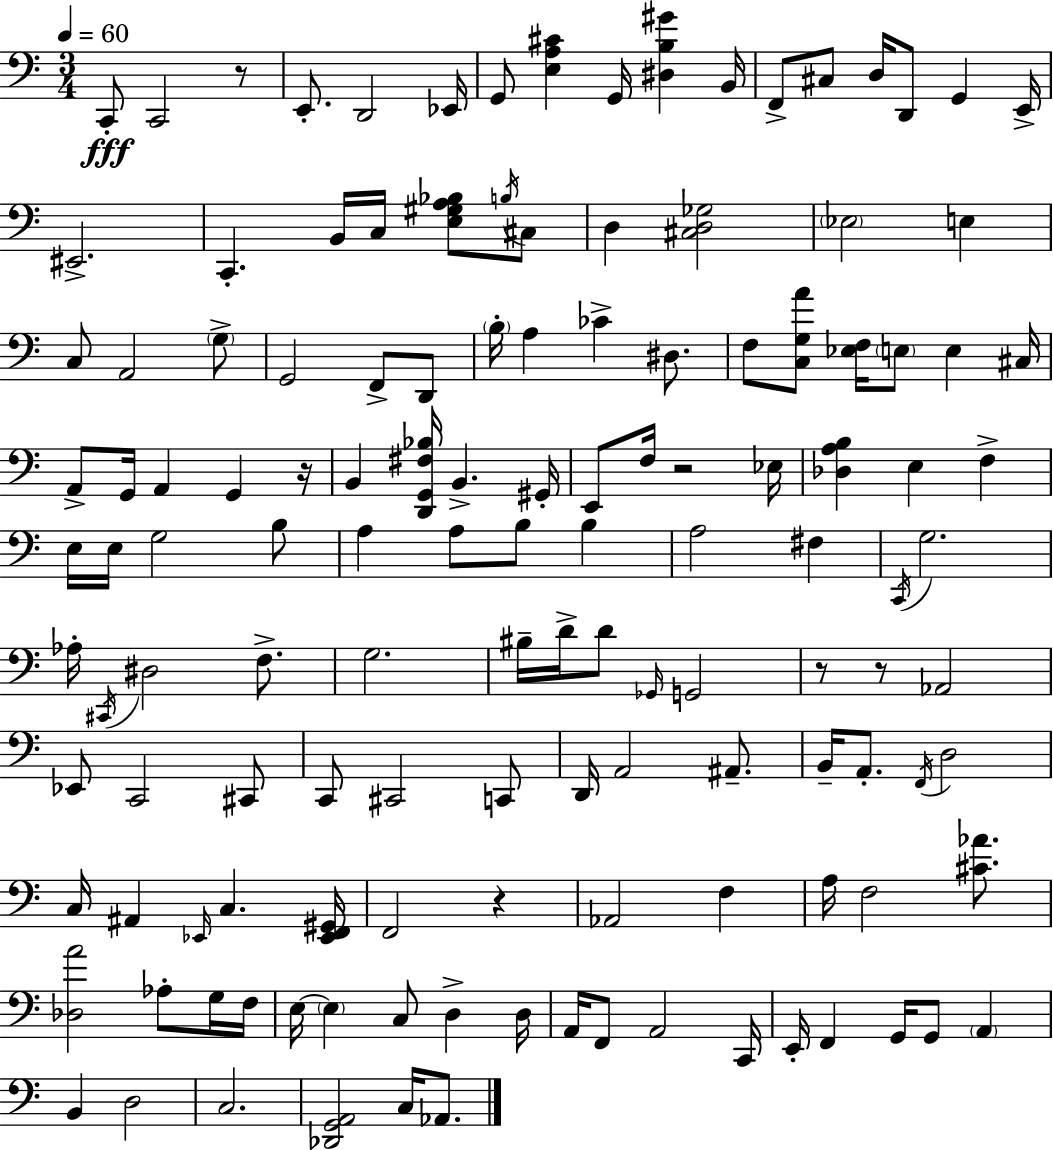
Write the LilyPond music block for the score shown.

{
  \clef bass
  \numericTimeSignature
  \time 3/4
  \key a \minor
  \tempo 4 = 60
  c,8-.\fff c,2 r8 | e,8.-. d,2 ees,16 | g,8 <e a cis'>4 g,16 <dis b gis'>4 b,16 | f,8-> cis8 d16 d,8 g,4 e,16-> | \break eis,2.-> | c,4.-. b,16 c16 <e gis a bes>8 \acciaccatura { b16 } cis8 | d4 <cis d ges>2 | \parenthesize ees2 e4 | \break c8 a,2 \parenthesize g8-> | g,2 f,8-> d,8 | \parenthesize b16-. a4 ces'4-> dis8. | f8 <c g a'>8 <ees f>16 \parenthesize e8 e4 cis16 | \break a,8-> g,16 a,4 g,4 r16 | b,4 <d, g, fis bes>16 b,4.-> gis,16-. | e,8 f16 r2 ees16 | <des a b>4 e4 f4-> | \break e16 e16 g2 b8 | a4 a8 b8 b4 | a2 fis4 | \acciaccatura { c,16 } g2. | \break aes16-. \acciaccatura { cis,16 } dis2 f8.-> | g2. | bis16-- d'16-> d'8 \grace { ges,16 } g,2 | r8 r8 aes,2 | \break ees,8 c,2 cis,8 | c,8 cis,2 c,8 | d,16 a,2 ais,8.-- | b,16-- a,8.-. \acciaccatura { f,16 } d2 | \break c16 ais,4 \grace { ees,16 } c4. <ees, f, gis,>16 | f,2 r4 | aes,2 f4 | a16 f2 <cis' aes'>8. | \break <des a'>2 aes8-. g16 f16 | e16~ \parenthesize e4 c8 d4-> d16 | a,16 f,8 a,2 c,16 | e,16-. f,4 g,16 g,8 \parenthesize a,4 | \break b,4 d2 | c2. | <des, g, a,>2 c16 aes,8. | \bar "|."
}